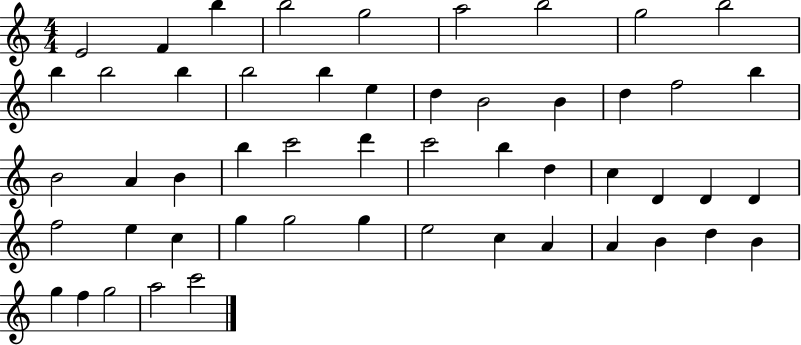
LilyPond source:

{
  \clef treble
  \numericTimeSignature
  \time 4/4
  \key c \major
  e'2 f'4 b''4 | b''2 g''2 | a''2 b''2 | g''2 b''2 | \break b''4 b''2 b''4 | b''2 b''4 e''4 | d''4 b'2 b'4 | d''4 f''2 b''4 | \break b'2 a'4 b'4 | b''4 c'''2 d'''4 | c'''2 b''4 d''4 | c''4 d'4 d'4 d'4 | \break f''2 e''4 c''4 | g''4 g''2 g''4 | e''2 c''4 a'4 | a'4 b'4 d''4 b'4 | \break g''4 f''4 g''2 | a''2 c'''2 | \bar "|."
}